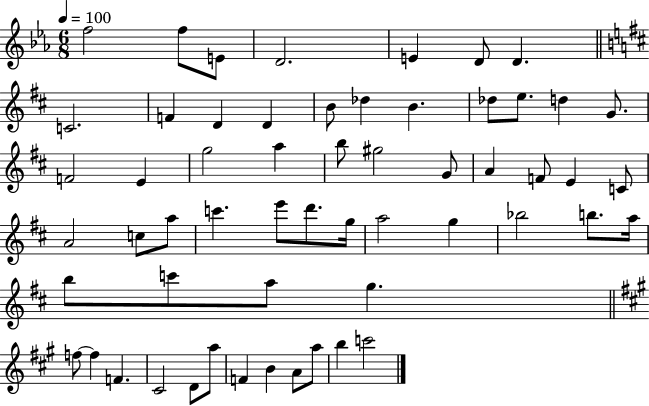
F5/h F5/e E4/e D4/h. E4/q D4/e D4/q. C4/h. F4/q D4/q D4/q B4/e Db5/q B4/q. Db5/e E5/e. D5/q G4/e. F4/h E4/q G5/h A5/q B5/e G#5/h G4/e A4/q F4/e E4/q C4/e A4/h C5/e A5/e C6/q. E6/e D6/e. G5/s A5/h G5/q Bb5/h B5/e. A5/s B5/e C6/e A5/e G5/q. F5/e F5/q F4/q. C#4/h D4/e A5/e F4/q B4/q A4/e A5/e B5/q C6/h